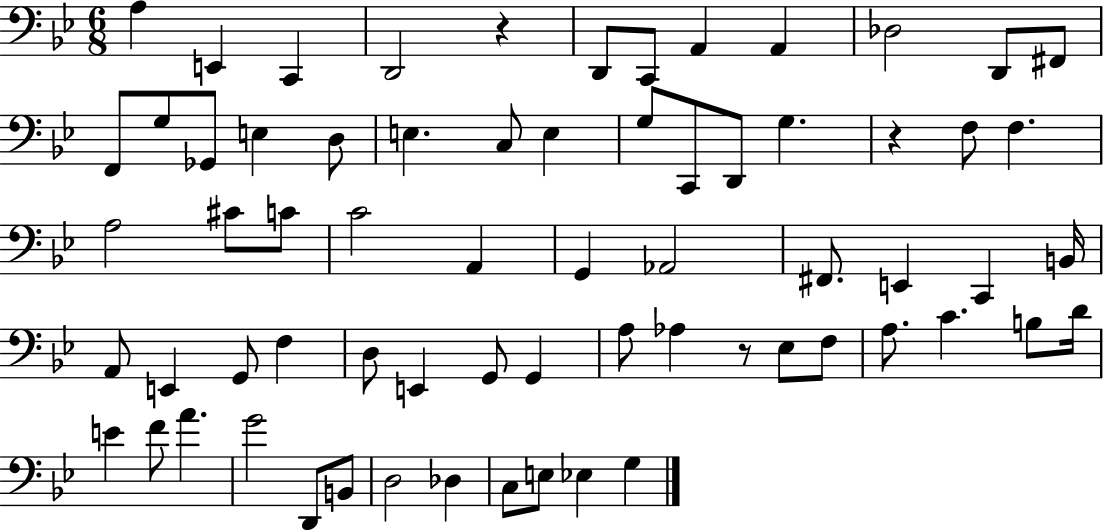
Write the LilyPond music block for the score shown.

{
  \clef bass
  \numericTimeSignature
  \time 6/8
  \key bes \major
  a4 e,4 c,4 | d,2 r4 | d,8 c,8 a,4 a,4 | des2 d,8 fis,8 | \break f,8 g8 ges,8 e4 d8 | e4. c8 e4 | g8 c,8 d,8 g4. | r4 f8 f4. | \break a2 cis'8 c'8 | c'2 a,4 | g,4 aes,2 | fis,8. e,4 c,4 b,16 | \break a,8 e,4 g,8 f4 | d8 e,4 g,8 g,4 | a8 aes4 r8 ees8 f8 | a8. c'4. b8 d'16 | \break e'4 f'8 a'4. | g'2 d,8 b,8 | d2 des4 | c8 e8 ees4 g4 | \break \bar "|."
}